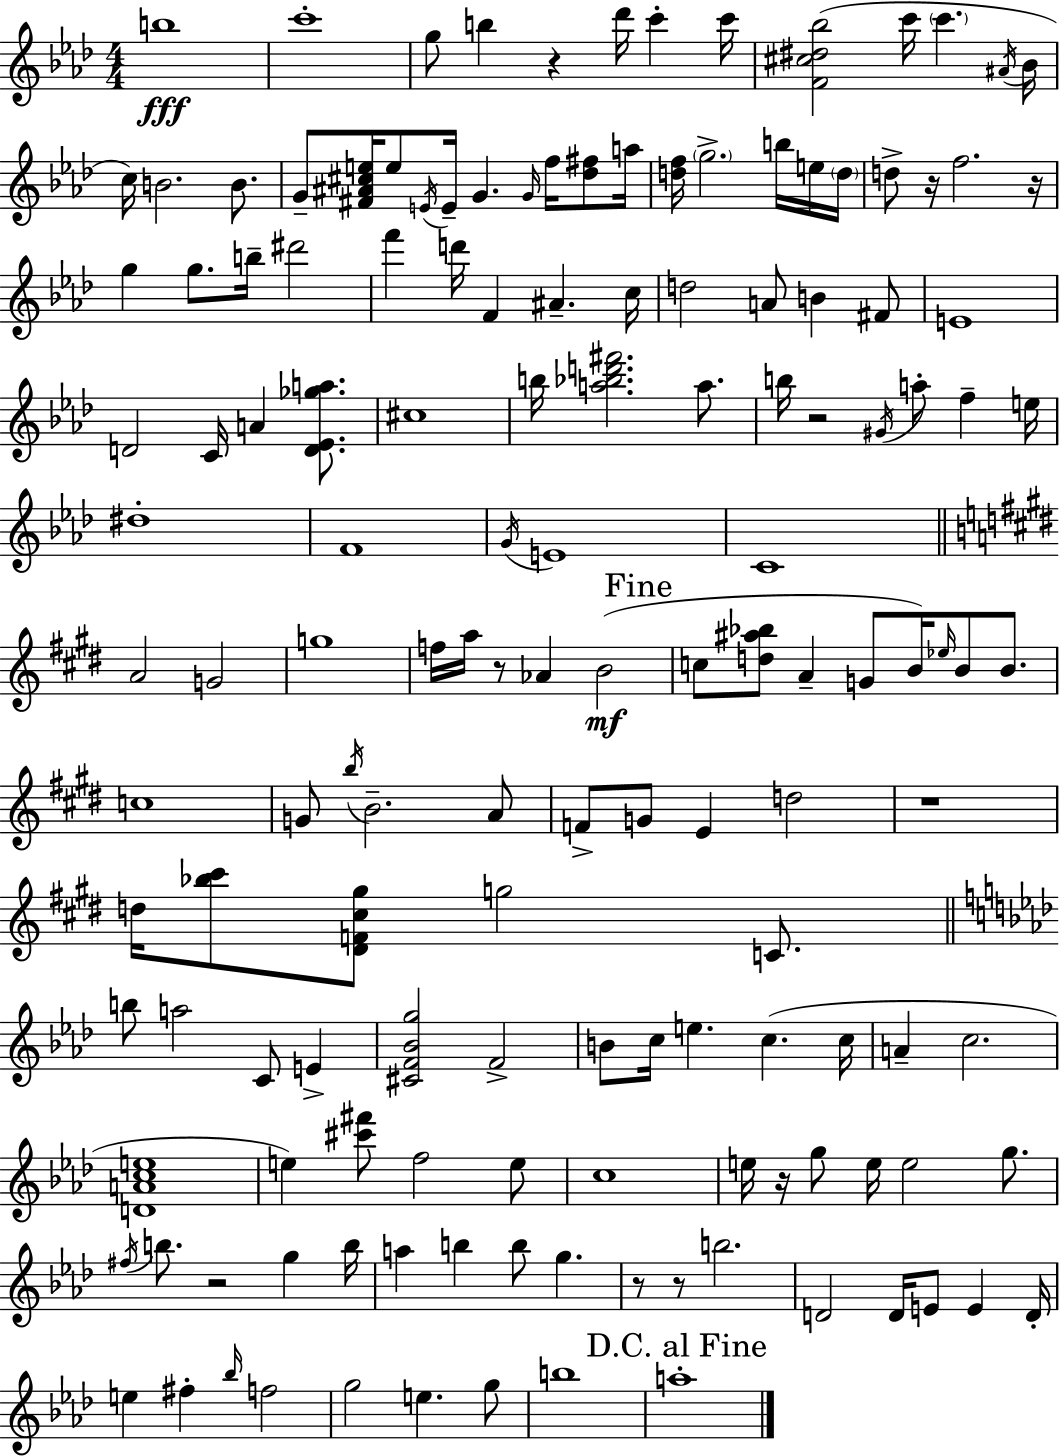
{
  \clef treble
  \numericTimeSignature
  \time 4/4
  \key aes \major
  b''1\fff | c'''1-. | g''8 b''4 r4 des'''16 c'''4-. c'''16 | <f' cis'' dis'' bes''>2( c'''16 \parenthesize c'''4. \acciaccatura { ais'16 } bes'16 | \break c''16) b'2. b'8. | g'8-- <fis' ais' cis'' e''>16 e''8 \acciaccatura { e'16 } e'16-- g'4. \grace { g'16 } f''16 <des'' fis''>8 a''16 | <d'' f''>16 \parenthesize g''2.-> b''16 e''16 \parenthesize d''16 | d''8-> r16 f''2. r16 | \break g''4 g''8. b''16-- dis'''2 | f'''4 d'''16 f'4 ais'4.-- c''16 | d''2 a'8 b'4 fis'8 | e'1 | \break d'2 c'16 a'4 <d' ees' ges'' a''>8. | cis''1 | b''16 <a'' bes'' d''' fis'''>2. a''8. | b''16 r2 \acciaccatura { gis'16 } a''8-. f''4-- e''16 | \break dis''1-. | f'1 | \acciaccatura { g'16 } e'1 | c'1 | \break \bar "||" \break \key e \major a'2 g'2 | g''1 | f''16 a''16 r8 aes'4 b'2(\mf | \once \override Score.RehearsalMark.break-visibility = #begin-of-line-invisible \once \override Score.RehearsalMark.self-alignment-X = #RIGHT \mark "Fine" c''8 <d'' ais'' bes''>8 a'4-- g'8 b'16) \grace { ees''16 } b'8 b'8. | \break c''1 | g'8 \acciaccatura { b''16 } b'2.-- a'8 | f'8-> g'8 e'4 d''2 | r1 | \break d''16 <bes'' cis'''>8 <dis' f' cis'' gis''>8 g''2 c'8. | \bar "||" \break \key f \minor b''8 a''2 c'8 e'4-> | <cis' f' bes' g''>2 f'2-> | b'8 c''16 e''4. c''4.( c''16 | a'4-- c''2. | \break <d' a' c'' e''>1 | e''4) <cis''' fis'''>8 f''2 e''8 | c''1 | e''16 r16 g''8 e''16 e''2 g''8. | \break \acciaccatura { fis''16 } b''8. r2 g''4 b''16 | a''4 b''4 b''8 g''4. | r8 r8 b''2. | d'2 d'16 e'8 e'4 d'16-. | \break e''4 fis''4-. \grace { bes''16 } f''2 | g''2 e''4. g''8 | b''1 | a''1-. | \break \once \override Score.RehearsalMark.break-visibility = #begin-of-line-invisible \once \override Score.RehearsalMark.self-alignment-X = #RIGHT \mark "D.C. al Fine" \bar "|."
}